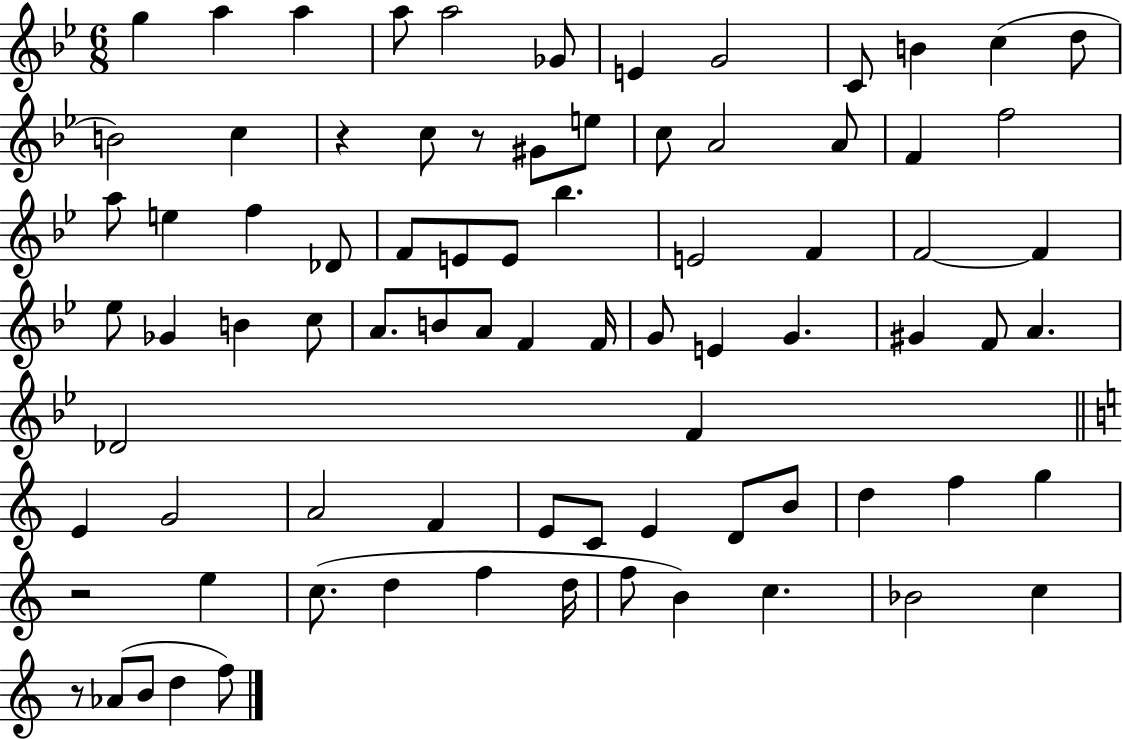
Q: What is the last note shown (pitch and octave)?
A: F5